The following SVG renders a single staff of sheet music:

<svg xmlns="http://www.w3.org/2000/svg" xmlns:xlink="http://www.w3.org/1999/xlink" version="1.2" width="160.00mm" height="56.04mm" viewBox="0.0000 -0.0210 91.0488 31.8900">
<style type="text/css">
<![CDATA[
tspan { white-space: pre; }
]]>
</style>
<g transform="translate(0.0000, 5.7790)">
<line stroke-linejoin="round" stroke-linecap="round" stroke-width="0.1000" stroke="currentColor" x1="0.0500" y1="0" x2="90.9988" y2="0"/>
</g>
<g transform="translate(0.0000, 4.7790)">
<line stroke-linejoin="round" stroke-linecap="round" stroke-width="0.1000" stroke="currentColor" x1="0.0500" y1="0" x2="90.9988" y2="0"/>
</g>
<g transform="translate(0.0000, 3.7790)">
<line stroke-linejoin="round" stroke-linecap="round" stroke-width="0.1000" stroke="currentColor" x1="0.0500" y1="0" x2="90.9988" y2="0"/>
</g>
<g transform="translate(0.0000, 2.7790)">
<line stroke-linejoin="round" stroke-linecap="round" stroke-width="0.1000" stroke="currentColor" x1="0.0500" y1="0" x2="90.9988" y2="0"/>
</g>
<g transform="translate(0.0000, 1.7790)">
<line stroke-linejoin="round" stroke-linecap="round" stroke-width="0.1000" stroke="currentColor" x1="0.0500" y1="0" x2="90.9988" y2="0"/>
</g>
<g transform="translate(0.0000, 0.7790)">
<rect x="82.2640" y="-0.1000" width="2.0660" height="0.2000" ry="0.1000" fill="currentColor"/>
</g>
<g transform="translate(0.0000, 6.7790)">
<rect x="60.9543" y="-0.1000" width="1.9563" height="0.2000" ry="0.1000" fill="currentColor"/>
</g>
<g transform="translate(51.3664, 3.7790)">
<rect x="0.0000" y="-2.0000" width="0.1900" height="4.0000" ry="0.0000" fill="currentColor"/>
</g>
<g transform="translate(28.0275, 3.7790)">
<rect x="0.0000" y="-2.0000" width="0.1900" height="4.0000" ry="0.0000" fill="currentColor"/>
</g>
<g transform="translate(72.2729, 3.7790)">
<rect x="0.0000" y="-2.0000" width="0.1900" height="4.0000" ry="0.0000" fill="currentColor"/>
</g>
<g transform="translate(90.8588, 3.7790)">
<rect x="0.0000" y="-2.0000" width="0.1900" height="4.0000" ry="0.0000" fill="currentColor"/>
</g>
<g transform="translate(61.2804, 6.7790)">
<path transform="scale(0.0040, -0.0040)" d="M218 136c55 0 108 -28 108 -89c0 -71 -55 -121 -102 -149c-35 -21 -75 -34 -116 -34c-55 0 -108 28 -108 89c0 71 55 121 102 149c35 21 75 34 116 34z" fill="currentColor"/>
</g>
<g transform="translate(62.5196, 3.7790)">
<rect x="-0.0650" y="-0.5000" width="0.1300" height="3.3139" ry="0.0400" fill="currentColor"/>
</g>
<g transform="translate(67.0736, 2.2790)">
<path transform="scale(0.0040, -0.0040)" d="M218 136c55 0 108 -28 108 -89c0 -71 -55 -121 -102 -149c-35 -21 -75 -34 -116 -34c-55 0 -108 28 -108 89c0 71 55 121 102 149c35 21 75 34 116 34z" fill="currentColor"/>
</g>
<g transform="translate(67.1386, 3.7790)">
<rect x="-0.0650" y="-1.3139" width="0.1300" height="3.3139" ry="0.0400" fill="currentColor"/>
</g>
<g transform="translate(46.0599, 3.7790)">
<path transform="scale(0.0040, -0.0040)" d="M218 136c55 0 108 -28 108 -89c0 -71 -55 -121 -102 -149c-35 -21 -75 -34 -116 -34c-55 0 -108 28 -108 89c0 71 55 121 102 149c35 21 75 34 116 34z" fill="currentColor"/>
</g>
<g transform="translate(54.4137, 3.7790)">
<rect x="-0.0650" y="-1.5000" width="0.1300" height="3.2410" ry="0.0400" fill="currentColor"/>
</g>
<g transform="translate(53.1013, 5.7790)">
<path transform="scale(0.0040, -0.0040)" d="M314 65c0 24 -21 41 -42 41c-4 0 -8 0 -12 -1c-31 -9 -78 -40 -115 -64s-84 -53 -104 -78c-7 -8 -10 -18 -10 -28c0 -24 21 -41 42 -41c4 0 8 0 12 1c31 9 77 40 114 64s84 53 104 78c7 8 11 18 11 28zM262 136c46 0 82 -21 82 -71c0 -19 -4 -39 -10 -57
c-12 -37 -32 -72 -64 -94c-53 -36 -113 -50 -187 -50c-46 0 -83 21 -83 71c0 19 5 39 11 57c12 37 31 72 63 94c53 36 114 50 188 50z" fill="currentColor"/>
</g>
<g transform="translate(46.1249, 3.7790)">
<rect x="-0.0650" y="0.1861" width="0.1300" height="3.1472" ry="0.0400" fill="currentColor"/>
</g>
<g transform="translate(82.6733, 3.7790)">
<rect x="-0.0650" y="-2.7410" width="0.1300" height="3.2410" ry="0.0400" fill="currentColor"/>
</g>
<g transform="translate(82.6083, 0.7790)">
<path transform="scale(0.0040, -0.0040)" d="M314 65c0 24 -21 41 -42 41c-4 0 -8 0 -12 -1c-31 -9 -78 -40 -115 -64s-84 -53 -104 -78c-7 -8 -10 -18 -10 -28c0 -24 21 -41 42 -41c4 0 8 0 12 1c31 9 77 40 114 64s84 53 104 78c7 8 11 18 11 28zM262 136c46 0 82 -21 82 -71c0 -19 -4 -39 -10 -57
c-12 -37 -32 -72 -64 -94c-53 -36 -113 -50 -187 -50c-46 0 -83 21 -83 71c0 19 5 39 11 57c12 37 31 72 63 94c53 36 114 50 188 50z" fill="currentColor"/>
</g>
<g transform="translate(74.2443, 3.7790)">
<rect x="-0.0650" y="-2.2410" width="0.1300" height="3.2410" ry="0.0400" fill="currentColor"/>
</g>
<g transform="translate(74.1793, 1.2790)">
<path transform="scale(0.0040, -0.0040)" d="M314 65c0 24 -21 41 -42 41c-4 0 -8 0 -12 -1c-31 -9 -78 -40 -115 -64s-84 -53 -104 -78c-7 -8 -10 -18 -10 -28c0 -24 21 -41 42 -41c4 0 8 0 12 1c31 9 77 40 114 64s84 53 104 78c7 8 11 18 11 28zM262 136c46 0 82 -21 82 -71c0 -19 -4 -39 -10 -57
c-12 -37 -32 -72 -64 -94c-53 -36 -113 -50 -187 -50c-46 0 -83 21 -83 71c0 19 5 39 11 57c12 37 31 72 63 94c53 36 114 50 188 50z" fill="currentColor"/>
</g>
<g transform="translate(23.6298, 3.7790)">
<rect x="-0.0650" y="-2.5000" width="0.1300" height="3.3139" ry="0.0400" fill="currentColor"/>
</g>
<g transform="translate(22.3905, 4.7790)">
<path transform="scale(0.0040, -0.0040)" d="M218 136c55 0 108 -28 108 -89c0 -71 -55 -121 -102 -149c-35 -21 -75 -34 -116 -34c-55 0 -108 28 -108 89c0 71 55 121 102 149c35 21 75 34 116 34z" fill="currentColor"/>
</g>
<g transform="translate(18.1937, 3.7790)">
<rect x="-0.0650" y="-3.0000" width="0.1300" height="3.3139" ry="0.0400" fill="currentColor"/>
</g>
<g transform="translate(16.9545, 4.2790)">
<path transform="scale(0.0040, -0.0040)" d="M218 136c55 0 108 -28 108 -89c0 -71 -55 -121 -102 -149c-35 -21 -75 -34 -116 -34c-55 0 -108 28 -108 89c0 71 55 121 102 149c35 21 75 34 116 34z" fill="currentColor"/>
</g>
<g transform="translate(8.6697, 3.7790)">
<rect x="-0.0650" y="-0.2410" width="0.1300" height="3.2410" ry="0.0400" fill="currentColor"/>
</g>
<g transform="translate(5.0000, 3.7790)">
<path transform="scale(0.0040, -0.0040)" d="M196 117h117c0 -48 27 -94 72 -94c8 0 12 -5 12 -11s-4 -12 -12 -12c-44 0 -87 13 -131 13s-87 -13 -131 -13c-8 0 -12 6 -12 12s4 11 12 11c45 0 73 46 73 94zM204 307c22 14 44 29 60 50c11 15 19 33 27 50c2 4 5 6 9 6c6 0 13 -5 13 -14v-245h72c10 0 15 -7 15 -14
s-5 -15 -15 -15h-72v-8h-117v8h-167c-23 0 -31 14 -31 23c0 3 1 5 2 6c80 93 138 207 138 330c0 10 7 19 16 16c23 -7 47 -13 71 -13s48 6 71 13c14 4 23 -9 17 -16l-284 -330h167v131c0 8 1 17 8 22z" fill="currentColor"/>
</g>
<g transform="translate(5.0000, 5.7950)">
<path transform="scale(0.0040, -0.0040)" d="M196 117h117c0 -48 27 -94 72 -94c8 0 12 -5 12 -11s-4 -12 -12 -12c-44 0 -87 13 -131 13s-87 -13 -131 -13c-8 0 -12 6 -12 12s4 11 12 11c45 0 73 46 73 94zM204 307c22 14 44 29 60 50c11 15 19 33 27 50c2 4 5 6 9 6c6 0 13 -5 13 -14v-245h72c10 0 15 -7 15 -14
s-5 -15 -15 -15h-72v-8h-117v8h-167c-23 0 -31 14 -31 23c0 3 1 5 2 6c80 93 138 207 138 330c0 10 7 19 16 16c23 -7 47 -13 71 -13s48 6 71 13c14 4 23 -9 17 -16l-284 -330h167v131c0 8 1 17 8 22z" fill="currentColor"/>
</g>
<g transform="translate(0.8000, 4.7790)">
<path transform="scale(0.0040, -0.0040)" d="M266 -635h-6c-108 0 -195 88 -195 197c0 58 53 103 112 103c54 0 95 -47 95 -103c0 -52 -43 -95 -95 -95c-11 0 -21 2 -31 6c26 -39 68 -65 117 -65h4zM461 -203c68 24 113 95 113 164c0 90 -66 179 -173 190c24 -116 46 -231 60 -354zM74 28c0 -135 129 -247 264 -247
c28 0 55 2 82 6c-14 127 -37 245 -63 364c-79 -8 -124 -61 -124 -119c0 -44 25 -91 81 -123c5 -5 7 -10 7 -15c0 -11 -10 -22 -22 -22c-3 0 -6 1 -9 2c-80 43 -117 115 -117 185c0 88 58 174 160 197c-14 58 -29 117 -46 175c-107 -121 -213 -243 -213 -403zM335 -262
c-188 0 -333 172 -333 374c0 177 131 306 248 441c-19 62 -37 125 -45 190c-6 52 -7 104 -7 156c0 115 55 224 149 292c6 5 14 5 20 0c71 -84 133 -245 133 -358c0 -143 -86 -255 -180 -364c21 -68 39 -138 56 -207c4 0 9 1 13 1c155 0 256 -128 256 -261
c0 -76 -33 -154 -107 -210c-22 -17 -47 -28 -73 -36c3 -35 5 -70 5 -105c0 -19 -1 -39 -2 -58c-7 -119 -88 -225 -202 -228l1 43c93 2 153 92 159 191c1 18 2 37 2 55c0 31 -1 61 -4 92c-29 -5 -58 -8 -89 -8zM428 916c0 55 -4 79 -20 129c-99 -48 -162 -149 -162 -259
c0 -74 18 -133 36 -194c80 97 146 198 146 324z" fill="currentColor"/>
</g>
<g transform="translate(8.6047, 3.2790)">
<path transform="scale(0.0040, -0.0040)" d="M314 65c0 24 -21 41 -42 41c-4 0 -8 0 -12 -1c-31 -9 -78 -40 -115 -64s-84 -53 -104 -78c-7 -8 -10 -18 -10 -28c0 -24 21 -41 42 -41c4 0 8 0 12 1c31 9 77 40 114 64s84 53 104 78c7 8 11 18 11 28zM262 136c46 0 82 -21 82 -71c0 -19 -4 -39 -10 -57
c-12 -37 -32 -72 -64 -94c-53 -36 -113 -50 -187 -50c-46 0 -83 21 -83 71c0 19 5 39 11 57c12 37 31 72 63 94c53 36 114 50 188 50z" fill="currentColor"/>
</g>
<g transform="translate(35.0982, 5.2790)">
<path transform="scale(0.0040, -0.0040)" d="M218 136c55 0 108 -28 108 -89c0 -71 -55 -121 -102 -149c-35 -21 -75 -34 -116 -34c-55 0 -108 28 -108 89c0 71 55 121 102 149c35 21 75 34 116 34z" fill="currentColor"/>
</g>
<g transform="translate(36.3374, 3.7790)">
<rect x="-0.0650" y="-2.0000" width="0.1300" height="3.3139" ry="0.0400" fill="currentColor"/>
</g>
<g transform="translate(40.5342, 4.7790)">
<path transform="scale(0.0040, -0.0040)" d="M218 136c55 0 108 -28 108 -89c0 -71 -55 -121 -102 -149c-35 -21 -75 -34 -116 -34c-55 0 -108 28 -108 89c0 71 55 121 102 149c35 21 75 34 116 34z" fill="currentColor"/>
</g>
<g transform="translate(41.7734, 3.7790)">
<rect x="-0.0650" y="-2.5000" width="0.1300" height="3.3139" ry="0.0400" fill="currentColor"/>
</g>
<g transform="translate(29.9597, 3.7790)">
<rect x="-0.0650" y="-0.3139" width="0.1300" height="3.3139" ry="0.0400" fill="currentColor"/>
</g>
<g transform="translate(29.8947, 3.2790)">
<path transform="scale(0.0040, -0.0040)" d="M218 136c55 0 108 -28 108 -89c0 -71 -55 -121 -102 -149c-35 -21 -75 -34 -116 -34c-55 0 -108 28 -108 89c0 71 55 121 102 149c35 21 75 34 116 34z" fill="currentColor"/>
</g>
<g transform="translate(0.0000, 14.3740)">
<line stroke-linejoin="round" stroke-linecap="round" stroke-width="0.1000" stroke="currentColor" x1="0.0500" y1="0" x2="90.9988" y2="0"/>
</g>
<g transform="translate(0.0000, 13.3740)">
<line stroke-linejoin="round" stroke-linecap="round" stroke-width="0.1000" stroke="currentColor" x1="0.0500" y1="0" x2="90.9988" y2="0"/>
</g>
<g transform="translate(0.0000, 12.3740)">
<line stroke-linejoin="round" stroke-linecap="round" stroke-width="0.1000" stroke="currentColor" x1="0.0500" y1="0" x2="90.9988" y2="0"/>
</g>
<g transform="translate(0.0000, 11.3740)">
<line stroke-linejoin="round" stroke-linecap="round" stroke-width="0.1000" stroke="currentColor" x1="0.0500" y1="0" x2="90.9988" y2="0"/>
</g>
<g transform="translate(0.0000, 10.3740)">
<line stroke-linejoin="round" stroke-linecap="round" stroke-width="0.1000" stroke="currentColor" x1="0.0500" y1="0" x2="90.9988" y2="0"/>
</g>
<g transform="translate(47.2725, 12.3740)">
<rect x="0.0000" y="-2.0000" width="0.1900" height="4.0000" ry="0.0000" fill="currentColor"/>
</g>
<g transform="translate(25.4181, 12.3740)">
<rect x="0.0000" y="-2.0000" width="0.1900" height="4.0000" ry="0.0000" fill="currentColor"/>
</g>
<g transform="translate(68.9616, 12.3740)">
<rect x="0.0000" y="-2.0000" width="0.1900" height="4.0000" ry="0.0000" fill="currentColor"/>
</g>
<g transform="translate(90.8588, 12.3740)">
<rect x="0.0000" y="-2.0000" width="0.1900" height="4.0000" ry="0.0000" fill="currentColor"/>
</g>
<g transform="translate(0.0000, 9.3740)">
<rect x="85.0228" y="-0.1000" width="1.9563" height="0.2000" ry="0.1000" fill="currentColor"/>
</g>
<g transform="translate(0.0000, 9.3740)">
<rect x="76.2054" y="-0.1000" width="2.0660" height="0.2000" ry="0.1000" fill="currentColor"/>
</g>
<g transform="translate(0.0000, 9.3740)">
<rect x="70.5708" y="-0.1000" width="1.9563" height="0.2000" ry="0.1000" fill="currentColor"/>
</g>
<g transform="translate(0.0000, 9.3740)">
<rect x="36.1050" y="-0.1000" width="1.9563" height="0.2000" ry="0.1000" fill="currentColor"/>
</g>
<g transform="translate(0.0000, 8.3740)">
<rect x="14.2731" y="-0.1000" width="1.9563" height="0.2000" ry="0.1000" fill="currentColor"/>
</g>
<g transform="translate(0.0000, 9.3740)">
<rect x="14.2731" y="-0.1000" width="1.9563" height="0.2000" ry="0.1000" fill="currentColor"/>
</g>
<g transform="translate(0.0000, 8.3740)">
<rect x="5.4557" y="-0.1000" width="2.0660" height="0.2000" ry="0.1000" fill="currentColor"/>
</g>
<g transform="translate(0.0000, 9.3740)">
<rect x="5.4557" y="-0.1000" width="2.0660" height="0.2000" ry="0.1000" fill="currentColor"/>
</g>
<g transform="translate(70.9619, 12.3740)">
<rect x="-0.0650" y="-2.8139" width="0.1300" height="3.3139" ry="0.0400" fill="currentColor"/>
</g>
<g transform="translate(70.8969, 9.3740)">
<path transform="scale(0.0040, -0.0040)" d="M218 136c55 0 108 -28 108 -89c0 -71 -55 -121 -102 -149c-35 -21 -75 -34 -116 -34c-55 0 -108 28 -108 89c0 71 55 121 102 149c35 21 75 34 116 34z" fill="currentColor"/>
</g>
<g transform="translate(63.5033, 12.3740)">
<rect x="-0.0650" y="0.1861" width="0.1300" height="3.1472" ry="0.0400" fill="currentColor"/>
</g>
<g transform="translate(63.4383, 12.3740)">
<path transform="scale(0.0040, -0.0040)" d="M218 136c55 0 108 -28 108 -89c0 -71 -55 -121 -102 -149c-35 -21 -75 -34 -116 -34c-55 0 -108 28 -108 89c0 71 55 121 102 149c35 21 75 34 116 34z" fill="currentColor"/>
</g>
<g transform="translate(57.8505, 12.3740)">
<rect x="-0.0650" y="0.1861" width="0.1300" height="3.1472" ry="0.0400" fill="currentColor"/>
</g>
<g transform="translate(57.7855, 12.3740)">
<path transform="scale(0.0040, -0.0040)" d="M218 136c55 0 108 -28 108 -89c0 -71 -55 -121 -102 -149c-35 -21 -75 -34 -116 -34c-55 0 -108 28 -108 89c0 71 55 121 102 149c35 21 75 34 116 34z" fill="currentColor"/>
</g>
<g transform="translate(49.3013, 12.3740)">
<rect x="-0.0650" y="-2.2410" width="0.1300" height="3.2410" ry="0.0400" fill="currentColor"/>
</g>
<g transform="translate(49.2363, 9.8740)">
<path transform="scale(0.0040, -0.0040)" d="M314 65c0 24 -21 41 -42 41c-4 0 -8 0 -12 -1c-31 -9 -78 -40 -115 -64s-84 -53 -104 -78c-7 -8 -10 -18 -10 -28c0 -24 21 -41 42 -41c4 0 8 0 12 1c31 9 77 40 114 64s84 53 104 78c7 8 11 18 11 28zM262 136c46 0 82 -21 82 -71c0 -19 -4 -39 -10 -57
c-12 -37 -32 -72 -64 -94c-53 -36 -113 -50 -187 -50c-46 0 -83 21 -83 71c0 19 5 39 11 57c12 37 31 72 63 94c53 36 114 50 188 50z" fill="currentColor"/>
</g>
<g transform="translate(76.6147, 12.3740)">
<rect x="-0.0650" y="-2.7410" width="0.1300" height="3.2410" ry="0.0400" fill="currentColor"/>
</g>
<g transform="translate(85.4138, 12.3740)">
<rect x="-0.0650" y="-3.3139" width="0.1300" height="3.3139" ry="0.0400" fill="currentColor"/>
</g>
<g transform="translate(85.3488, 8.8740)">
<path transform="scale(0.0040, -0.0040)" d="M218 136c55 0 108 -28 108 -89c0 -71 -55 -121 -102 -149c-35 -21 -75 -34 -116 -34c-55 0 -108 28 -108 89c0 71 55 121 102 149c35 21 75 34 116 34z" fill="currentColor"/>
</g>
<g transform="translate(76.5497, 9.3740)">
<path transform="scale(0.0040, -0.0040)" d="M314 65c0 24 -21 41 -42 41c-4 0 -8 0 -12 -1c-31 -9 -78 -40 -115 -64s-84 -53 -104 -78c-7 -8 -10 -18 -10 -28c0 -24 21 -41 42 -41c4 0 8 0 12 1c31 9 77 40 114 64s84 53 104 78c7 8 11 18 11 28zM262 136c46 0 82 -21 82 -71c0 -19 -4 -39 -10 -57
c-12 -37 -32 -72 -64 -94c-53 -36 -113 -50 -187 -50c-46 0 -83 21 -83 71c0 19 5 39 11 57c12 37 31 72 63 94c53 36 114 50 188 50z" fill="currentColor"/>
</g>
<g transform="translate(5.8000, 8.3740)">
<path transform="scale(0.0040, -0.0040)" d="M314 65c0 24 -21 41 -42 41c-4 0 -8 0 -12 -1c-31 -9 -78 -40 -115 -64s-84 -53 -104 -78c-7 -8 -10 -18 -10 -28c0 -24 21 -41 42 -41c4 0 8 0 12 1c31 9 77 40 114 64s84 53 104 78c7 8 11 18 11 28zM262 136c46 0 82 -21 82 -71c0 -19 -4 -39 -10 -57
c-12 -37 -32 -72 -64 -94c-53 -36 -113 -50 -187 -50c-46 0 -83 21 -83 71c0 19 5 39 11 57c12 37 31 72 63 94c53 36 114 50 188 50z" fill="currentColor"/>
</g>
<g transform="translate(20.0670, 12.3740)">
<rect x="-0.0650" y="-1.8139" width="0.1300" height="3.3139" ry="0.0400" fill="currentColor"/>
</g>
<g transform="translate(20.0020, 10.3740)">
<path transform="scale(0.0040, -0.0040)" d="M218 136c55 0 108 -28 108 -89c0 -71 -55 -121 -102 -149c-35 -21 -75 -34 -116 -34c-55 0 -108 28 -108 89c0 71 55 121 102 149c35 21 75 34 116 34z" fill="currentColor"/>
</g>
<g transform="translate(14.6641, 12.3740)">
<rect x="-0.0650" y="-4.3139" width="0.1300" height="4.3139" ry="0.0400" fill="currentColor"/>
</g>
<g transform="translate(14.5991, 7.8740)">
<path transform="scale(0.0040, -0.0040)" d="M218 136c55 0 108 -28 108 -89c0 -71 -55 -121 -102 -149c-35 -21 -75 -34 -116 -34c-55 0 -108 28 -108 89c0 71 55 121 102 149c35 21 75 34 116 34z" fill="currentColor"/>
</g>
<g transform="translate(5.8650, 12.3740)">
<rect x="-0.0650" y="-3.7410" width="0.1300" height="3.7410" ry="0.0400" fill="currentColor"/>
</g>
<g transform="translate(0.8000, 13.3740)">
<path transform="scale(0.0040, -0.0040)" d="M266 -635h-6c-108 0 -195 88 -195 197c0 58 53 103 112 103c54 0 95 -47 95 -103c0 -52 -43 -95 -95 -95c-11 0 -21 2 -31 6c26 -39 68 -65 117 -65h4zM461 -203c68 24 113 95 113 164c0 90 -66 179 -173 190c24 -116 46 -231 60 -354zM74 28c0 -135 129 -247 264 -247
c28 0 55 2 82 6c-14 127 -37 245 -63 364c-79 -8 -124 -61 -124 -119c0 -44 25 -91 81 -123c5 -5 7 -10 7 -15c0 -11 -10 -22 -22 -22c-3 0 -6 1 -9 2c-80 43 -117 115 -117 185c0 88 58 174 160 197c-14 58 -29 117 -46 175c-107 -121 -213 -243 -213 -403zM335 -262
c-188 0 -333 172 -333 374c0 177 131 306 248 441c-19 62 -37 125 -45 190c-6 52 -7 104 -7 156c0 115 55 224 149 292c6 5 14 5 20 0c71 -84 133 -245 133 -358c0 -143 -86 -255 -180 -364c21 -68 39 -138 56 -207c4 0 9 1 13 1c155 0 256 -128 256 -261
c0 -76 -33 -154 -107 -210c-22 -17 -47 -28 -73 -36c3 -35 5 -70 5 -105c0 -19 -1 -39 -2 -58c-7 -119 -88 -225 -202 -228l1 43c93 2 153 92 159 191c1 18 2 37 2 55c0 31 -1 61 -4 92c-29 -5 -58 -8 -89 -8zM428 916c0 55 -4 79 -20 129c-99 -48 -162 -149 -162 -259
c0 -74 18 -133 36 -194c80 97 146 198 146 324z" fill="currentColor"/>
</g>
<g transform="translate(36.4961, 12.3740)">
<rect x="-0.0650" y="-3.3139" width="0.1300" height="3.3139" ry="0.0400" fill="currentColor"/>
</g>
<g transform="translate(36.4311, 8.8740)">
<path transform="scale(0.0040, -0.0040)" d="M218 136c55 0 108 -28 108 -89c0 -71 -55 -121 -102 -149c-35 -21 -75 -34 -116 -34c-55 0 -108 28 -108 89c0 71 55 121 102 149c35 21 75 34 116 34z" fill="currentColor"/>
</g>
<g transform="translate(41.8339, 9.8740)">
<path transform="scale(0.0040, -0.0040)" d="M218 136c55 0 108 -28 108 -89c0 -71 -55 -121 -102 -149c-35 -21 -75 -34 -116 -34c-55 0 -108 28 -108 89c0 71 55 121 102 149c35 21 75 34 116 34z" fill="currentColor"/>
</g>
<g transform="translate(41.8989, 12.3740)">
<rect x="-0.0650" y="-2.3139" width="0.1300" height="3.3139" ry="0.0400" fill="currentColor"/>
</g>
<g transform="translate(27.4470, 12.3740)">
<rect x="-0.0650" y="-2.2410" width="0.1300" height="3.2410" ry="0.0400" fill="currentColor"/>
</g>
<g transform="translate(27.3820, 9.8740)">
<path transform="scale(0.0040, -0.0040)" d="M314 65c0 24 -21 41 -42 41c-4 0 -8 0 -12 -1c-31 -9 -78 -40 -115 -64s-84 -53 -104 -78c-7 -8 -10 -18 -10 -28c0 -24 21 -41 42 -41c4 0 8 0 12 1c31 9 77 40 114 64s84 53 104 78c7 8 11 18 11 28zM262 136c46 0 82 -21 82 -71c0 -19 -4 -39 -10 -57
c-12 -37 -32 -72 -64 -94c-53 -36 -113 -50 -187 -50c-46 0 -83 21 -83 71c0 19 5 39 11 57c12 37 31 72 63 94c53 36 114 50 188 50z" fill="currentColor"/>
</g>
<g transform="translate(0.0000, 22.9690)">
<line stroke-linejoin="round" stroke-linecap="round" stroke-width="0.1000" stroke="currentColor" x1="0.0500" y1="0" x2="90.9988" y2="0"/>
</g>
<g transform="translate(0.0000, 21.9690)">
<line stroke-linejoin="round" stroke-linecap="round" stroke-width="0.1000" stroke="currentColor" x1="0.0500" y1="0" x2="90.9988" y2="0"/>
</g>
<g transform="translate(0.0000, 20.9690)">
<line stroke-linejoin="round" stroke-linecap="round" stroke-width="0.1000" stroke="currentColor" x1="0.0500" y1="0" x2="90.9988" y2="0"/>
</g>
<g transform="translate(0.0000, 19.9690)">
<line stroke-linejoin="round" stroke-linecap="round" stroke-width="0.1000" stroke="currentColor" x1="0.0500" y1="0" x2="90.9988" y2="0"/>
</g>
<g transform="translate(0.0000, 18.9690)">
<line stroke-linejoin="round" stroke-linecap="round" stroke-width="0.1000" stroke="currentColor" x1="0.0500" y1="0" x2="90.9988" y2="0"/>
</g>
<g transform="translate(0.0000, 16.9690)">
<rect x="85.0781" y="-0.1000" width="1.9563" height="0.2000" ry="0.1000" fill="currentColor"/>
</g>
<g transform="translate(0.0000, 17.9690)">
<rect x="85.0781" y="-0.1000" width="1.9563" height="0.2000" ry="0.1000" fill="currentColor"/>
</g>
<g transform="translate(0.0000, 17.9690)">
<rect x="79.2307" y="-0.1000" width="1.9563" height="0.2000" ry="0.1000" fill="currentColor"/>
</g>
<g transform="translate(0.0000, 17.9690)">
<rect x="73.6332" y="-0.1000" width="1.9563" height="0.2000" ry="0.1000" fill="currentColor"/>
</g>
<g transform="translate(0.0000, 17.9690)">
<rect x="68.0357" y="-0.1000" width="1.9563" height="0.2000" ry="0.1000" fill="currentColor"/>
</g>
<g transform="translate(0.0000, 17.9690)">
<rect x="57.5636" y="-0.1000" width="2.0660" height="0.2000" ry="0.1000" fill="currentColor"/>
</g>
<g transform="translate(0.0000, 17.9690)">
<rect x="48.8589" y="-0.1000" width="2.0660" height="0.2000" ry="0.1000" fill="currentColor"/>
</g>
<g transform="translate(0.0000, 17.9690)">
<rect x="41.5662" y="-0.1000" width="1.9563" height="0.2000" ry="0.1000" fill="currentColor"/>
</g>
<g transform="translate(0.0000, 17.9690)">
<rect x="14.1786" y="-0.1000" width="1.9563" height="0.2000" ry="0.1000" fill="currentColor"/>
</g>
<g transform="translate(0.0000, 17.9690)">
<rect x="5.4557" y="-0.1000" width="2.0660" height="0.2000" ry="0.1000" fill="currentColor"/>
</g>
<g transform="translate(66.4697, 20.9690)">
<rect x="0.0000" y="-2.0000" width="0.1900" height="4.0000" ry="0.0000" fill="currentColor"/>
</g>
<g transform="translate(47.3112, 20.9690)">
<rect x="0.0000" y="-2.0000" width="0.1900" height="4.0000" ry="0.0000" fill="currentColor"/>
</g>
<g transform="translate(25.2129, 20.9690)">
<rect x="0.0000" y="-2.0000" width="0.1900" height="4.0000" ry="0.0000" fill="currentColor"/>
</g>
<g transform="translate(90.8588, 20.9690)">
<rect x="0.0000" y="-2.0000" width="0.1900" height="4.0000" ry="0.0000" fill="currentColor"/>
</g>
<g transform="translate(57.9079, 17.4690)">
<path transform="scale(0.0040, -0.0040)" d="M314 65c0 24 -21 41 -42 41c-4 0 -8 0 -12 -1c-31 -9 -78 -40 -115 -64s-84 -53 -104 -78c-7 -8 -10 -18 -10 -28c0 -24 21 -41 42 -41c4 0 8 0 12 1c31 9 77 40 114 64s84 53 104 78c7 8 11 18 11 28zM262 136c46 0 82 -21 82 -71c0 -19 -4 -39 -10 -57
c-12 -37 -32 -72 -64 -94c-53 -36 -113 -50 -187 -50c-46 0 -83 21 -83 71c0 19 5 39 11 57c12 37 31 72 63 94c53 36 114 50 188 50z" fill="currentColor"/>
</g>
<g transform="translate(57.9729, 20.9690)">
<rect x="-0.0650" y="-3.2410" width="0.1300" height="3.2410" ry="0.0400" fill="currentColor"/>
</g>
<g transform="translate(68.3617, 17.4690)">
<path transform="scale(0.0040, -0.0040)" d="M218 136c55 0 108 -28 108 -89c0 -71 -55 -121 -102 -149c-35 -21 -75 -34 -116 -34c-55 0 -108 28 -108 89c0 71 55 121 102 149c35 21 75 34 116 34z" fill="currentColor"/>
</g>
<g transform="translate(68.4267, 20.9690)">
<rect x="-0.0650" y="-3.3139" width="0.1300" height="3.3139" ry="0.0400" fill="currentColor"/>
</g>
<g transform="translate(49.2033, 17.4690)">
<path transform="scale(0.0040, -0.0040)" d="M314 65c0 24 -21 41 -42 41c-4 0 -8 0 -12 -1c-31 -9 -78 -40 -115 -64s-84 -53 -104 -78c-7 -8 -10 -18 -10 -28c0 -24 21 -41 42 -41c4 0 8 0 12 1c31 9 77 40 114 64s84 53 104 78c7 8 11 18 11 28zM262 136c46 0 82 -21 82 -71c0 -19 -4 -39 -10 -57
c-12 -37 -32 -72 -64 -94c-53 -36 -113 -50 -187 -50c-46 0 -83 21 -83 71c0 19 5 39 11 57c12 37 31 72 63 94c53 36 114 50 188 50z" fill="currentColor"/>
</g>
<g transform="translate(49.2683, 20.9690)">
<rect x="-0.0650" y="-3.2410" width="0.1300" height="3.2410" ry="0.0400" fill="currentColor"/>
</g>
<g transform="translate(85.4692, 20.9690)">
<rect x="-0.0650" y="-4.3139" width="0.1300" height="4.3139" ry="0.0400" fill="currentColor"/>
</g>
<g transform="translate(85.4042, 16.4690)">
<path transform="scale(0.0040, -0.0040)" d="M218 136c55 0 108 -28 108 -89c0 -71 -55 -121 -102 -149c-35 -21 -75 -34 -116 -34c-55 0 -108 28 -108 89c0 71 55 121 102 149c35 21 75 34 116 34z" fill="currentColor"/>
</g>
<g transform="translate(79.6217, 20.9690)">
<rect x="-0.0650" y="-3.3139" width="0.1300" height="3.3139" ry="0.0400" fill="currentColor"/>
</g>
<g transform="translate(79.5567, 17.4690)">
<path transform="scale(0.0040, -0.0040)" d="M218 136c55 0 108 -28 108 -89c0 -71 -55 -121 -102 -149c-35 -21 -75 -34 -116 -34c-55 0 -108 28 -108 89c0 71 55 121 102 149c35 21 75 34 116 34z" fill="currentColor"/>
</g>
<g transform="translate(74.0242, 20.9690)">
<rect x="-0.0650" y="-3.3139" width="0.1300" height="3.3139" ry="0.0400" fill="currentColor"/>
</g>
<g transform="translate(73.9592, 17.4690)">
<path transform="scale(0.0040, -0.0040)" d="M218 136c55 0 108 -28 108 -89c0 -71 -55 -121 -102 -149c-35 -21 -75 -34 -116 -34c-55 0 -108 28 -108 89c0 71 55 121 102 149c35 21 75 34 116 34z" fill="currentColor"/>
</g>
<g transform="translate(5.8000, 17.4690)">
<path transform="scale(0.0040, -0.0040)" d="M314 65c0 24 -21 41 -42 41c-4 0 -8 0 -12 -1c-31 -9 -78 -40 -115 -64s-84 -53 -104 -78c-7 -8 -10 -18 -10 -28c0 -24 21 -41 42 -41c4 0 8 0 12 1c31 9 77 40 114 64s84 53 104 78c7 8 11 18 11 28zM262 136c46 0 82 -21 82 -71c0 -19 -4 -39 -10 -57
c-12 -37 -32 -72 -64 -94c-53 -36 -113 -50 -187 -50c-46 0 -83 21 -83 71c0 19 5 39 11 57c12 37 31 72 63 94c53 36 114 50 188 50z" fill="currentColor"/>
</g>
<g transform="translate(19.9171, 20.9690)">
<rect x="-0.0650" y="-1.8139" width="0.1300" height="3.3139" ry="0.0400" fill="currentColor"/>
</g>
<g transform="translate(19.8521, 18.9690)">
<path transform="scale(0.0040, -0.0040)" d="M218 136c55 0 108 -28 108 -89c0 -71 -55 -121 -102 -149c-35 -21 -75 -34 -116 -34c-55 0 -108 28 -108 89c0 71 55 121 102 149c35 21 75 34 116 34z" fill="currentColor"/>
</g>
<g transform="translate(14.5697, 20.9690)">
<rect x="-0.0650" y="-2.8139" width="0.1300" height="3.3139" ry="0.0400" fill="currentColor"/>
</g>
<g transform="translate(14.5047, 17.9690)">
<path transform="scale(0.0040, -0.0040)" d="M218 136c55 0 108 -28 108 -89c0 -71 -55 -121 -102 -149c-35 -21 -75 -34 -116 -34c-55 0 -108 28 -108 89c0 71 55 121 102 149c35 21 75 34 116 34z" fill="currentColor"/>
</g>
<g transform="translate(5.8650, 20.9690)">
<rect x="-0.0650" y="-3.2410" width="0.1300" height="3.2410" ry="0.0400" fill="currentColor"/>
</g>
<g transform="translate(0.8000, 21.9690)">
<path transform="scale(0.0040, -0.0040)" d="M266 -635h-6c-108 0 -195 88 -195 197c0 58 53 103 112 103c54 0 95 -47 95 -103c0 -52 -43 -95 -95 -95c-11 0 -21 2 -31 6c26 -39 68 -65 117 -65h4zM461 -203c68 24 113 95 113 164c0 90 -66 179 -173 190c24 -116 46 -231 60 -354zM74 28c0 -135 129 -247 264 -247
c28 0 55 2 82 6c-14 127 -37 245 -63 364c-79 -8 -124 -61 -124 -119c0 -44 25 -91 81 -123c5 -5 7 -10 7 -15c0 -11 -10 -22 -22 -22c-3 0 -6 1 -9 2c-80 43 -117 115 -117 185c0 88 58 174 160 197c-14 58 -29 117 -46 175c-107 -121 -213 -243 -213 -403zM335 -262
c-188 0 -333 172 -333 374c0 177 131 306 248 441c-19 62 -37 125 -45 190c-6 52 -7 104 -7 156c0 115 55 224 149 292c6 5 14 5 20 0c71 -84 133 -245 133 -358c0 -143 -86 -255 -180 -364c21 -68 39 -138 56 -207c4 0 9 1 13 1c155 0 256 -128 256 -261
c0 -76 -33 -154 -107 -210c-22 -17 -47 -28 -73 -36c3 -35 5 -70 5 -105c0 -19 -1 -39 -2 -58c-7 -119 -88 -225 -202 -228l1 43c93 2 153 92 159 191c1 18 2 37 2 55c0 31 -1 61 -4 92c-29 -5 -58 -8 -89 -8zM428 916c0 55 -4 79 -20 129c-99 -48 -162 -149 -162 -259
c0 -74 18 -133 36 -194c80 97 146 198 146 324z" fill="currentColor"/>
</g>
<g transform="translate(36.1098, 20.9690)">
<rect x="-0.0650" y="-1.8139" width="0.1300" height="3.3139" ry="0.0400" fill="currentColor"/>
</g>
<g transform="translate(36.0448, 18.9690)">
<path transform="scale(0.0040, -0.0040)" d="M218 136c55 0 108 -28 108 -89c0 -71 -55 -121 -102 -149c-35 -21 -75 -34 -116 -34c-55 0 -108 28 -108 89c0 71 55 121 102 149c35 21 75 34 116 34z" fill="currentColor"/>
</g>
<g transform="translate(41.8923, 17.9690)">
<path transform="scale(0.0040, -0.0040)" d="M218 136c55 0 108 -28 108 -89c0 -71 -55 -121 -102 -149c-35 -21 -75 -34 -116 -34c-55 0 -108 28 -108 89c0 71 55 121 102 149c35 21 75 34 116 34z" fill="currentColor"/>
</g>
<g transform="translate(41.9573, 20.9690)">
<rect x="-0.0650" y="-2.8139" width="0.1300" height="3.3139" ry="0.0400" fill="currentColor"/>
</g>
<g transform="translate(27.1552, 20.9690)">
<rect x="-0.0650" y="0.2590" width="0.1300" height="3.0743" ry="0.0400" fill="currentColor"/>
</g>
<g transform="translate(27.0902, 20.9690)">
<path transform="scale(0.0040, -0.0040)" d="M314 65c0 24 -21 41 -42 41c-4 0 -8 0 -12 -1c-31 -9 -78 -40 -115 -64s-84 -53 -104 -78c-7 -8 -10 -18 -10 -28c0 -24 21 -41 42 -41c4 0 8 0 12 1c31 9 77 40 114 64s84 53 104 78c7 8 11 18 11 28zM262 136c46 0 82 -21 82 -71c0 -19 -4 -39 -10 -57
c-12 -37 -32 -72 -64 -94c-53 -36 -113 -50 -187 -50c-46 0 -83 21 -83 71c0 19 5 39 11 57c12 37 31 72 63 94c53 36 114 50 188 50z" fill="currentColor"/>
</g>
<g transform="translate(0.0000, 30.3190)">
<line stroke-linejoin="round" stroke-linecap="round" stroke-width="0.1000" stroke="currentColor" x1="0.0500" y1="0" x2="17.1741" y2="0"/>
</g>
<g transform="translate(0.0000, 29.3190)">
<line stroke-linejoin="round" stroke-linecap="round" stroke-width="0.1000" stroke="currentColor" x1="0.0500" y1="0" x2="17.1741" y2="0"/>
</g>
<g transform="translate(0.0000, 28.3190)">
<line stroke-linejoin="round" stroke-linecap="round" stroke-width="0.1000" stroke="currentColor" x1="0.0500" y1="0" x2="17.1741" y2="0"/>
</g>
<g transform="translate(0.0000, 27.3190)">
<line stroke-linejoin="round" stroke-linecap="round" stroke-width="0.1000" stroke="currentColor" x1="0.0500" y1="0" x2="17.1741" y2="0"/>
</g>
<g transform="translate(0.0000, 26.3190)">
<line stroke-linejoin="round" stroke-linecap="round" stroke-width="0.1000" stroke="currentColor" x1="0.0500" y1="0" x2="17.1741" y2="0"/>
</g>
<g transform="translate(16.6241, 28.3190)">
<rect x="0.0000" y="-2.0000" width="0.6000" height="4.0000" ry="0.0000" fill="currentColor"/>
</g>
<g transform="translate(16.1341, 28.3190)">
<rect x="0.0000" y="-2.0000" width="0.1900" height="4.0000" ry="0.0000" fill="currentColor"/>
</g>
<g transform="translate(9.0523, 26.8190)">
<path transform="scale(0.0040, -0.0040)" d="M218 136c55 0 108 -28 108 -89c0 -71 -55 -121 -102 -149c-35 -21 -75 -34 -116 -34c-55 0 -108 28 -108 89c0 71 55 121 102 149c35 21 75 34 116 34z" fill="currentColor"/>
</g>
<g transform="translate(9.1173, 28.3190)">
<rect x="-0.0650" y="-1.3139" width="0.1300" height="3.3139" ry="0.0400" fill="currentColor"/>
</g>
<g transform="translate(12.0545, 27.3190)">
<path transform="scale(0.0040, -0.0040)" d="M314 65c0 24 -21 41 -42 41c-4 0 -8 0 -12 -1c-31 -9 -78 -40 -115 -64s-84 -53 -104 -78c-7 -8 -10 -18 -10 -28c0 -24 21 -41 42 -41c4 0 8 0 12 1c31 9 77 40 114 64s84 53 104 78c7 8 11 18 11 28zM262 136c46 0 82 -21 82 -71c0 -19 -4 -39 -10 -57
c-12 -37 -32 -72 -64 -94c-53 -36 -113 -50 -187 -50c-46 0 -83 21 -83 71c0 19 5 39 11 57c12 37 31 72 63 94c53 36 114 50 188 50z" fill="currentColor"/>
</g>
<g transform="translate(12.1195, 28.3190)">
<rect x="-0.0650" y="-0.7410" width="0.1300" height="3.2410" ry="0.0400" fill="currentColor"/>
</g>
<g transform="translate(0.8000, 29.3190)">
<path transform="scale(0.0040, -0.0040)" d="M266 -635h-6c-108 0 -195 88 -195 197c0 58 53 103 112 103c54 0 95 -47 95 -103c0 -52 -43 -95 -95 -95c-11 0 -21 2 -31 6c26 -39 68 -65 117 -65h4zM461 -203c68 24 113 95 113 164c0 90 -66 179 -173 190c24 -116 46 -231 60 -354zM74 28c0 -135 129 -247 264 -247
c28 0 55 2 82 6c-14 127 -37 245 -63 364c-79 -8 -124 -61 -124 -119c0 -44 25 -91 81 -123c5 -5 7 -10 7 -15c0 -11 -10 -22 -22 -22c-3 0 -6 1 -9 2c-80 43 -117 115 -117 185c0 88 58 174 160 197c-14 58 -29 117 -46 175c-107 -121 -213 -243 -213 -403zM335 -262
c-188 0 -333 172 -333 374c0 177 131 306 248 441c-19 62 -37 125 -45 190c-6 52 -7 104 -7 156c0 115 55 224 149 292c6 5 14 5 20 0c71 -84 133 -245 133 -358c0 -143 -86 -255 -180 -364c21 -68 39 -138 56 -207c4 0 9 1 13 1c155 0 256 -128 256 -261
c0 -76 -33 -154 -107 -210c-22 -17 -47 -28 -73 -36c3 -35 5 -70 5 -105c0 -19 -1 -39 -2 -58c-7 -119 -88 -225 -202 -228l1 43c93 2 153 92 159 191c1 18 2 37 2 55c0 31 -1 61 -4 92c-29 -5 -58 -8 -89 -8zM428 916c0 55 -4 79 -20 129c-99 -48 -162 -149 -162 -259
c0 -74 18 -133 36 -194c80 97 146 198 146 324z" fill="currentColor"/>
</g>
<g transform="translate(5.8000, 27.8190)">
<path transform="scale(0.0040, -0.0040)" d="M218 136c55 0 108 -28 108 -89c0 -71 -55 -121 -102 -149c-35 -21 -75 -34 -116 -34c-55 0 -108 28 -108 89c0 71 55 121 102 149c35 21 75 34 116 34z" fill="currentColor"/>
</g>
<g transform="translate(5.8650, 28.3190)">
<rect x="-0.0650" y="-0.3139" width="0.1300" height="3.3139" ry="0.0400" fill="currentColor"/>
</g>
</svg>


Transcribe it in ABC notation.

X:1
T:
M:4/4
L:1/8
K:C
c4 A2 G2 | c2 F2 G2 B2 | E4 C2 e2 | g4 a4 |
c'4 d'2 f2 | g4 b2 g2 | g4 B2 B2 | a2 a4 b2 |
b4 a2 f2 | B4 f2 a2 | b4 b4 | b2 b2 b2 d'2 |
c2 e2 d4 |]